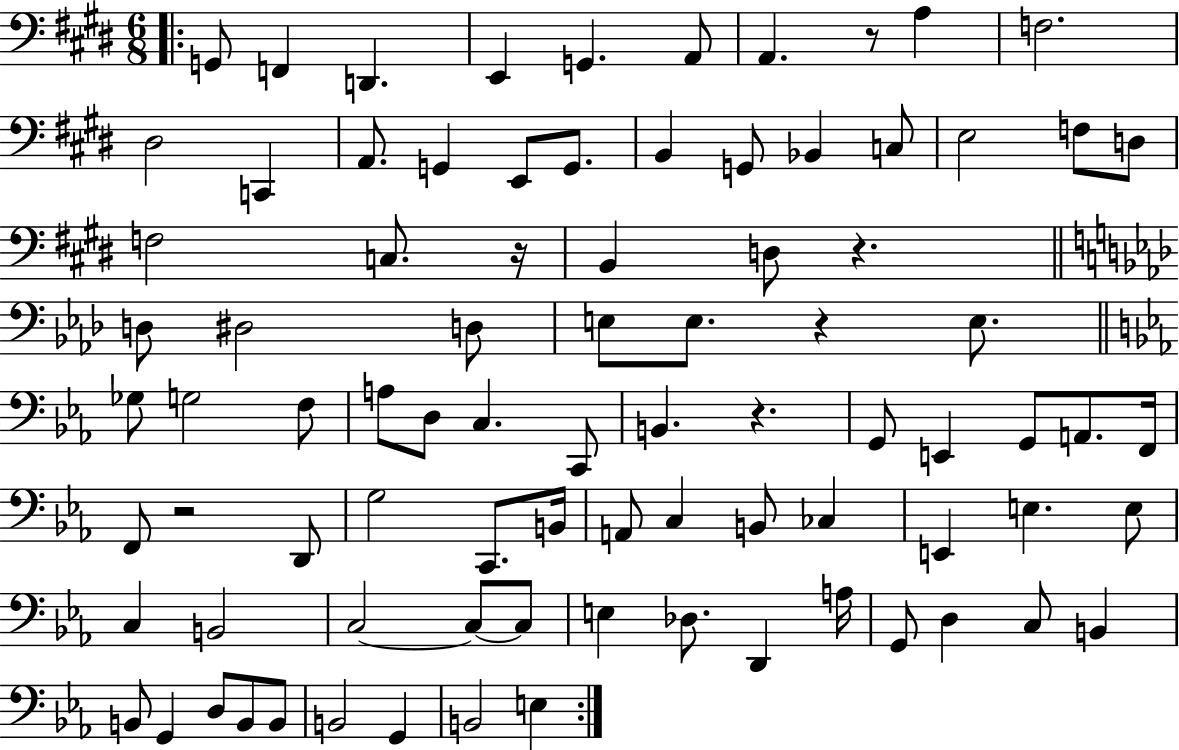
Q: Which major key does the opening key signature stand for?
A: E major